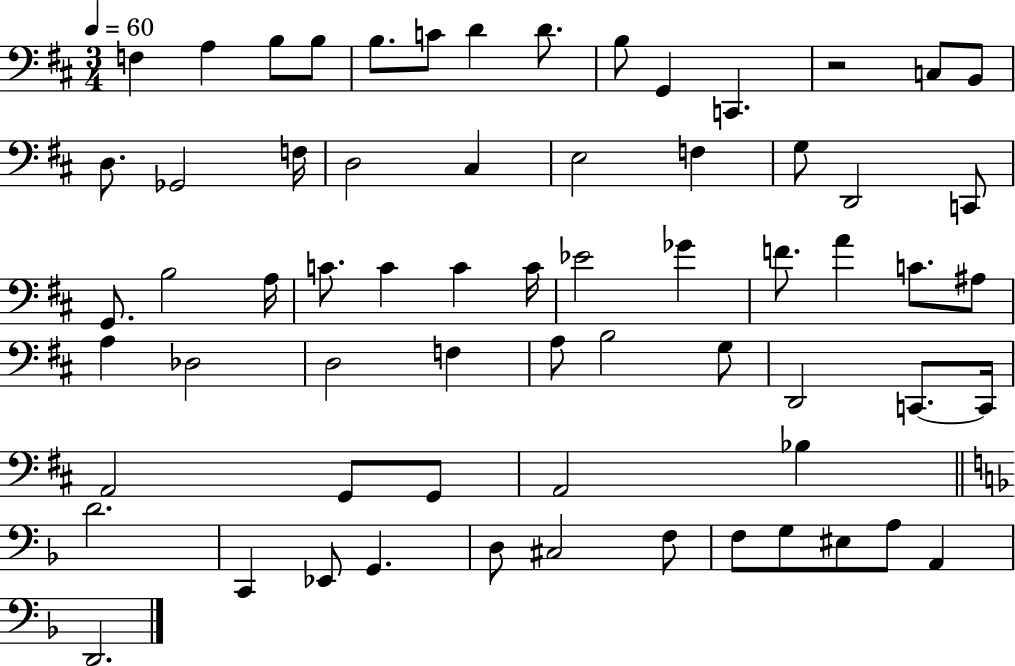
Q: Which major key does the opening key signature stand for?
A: D major